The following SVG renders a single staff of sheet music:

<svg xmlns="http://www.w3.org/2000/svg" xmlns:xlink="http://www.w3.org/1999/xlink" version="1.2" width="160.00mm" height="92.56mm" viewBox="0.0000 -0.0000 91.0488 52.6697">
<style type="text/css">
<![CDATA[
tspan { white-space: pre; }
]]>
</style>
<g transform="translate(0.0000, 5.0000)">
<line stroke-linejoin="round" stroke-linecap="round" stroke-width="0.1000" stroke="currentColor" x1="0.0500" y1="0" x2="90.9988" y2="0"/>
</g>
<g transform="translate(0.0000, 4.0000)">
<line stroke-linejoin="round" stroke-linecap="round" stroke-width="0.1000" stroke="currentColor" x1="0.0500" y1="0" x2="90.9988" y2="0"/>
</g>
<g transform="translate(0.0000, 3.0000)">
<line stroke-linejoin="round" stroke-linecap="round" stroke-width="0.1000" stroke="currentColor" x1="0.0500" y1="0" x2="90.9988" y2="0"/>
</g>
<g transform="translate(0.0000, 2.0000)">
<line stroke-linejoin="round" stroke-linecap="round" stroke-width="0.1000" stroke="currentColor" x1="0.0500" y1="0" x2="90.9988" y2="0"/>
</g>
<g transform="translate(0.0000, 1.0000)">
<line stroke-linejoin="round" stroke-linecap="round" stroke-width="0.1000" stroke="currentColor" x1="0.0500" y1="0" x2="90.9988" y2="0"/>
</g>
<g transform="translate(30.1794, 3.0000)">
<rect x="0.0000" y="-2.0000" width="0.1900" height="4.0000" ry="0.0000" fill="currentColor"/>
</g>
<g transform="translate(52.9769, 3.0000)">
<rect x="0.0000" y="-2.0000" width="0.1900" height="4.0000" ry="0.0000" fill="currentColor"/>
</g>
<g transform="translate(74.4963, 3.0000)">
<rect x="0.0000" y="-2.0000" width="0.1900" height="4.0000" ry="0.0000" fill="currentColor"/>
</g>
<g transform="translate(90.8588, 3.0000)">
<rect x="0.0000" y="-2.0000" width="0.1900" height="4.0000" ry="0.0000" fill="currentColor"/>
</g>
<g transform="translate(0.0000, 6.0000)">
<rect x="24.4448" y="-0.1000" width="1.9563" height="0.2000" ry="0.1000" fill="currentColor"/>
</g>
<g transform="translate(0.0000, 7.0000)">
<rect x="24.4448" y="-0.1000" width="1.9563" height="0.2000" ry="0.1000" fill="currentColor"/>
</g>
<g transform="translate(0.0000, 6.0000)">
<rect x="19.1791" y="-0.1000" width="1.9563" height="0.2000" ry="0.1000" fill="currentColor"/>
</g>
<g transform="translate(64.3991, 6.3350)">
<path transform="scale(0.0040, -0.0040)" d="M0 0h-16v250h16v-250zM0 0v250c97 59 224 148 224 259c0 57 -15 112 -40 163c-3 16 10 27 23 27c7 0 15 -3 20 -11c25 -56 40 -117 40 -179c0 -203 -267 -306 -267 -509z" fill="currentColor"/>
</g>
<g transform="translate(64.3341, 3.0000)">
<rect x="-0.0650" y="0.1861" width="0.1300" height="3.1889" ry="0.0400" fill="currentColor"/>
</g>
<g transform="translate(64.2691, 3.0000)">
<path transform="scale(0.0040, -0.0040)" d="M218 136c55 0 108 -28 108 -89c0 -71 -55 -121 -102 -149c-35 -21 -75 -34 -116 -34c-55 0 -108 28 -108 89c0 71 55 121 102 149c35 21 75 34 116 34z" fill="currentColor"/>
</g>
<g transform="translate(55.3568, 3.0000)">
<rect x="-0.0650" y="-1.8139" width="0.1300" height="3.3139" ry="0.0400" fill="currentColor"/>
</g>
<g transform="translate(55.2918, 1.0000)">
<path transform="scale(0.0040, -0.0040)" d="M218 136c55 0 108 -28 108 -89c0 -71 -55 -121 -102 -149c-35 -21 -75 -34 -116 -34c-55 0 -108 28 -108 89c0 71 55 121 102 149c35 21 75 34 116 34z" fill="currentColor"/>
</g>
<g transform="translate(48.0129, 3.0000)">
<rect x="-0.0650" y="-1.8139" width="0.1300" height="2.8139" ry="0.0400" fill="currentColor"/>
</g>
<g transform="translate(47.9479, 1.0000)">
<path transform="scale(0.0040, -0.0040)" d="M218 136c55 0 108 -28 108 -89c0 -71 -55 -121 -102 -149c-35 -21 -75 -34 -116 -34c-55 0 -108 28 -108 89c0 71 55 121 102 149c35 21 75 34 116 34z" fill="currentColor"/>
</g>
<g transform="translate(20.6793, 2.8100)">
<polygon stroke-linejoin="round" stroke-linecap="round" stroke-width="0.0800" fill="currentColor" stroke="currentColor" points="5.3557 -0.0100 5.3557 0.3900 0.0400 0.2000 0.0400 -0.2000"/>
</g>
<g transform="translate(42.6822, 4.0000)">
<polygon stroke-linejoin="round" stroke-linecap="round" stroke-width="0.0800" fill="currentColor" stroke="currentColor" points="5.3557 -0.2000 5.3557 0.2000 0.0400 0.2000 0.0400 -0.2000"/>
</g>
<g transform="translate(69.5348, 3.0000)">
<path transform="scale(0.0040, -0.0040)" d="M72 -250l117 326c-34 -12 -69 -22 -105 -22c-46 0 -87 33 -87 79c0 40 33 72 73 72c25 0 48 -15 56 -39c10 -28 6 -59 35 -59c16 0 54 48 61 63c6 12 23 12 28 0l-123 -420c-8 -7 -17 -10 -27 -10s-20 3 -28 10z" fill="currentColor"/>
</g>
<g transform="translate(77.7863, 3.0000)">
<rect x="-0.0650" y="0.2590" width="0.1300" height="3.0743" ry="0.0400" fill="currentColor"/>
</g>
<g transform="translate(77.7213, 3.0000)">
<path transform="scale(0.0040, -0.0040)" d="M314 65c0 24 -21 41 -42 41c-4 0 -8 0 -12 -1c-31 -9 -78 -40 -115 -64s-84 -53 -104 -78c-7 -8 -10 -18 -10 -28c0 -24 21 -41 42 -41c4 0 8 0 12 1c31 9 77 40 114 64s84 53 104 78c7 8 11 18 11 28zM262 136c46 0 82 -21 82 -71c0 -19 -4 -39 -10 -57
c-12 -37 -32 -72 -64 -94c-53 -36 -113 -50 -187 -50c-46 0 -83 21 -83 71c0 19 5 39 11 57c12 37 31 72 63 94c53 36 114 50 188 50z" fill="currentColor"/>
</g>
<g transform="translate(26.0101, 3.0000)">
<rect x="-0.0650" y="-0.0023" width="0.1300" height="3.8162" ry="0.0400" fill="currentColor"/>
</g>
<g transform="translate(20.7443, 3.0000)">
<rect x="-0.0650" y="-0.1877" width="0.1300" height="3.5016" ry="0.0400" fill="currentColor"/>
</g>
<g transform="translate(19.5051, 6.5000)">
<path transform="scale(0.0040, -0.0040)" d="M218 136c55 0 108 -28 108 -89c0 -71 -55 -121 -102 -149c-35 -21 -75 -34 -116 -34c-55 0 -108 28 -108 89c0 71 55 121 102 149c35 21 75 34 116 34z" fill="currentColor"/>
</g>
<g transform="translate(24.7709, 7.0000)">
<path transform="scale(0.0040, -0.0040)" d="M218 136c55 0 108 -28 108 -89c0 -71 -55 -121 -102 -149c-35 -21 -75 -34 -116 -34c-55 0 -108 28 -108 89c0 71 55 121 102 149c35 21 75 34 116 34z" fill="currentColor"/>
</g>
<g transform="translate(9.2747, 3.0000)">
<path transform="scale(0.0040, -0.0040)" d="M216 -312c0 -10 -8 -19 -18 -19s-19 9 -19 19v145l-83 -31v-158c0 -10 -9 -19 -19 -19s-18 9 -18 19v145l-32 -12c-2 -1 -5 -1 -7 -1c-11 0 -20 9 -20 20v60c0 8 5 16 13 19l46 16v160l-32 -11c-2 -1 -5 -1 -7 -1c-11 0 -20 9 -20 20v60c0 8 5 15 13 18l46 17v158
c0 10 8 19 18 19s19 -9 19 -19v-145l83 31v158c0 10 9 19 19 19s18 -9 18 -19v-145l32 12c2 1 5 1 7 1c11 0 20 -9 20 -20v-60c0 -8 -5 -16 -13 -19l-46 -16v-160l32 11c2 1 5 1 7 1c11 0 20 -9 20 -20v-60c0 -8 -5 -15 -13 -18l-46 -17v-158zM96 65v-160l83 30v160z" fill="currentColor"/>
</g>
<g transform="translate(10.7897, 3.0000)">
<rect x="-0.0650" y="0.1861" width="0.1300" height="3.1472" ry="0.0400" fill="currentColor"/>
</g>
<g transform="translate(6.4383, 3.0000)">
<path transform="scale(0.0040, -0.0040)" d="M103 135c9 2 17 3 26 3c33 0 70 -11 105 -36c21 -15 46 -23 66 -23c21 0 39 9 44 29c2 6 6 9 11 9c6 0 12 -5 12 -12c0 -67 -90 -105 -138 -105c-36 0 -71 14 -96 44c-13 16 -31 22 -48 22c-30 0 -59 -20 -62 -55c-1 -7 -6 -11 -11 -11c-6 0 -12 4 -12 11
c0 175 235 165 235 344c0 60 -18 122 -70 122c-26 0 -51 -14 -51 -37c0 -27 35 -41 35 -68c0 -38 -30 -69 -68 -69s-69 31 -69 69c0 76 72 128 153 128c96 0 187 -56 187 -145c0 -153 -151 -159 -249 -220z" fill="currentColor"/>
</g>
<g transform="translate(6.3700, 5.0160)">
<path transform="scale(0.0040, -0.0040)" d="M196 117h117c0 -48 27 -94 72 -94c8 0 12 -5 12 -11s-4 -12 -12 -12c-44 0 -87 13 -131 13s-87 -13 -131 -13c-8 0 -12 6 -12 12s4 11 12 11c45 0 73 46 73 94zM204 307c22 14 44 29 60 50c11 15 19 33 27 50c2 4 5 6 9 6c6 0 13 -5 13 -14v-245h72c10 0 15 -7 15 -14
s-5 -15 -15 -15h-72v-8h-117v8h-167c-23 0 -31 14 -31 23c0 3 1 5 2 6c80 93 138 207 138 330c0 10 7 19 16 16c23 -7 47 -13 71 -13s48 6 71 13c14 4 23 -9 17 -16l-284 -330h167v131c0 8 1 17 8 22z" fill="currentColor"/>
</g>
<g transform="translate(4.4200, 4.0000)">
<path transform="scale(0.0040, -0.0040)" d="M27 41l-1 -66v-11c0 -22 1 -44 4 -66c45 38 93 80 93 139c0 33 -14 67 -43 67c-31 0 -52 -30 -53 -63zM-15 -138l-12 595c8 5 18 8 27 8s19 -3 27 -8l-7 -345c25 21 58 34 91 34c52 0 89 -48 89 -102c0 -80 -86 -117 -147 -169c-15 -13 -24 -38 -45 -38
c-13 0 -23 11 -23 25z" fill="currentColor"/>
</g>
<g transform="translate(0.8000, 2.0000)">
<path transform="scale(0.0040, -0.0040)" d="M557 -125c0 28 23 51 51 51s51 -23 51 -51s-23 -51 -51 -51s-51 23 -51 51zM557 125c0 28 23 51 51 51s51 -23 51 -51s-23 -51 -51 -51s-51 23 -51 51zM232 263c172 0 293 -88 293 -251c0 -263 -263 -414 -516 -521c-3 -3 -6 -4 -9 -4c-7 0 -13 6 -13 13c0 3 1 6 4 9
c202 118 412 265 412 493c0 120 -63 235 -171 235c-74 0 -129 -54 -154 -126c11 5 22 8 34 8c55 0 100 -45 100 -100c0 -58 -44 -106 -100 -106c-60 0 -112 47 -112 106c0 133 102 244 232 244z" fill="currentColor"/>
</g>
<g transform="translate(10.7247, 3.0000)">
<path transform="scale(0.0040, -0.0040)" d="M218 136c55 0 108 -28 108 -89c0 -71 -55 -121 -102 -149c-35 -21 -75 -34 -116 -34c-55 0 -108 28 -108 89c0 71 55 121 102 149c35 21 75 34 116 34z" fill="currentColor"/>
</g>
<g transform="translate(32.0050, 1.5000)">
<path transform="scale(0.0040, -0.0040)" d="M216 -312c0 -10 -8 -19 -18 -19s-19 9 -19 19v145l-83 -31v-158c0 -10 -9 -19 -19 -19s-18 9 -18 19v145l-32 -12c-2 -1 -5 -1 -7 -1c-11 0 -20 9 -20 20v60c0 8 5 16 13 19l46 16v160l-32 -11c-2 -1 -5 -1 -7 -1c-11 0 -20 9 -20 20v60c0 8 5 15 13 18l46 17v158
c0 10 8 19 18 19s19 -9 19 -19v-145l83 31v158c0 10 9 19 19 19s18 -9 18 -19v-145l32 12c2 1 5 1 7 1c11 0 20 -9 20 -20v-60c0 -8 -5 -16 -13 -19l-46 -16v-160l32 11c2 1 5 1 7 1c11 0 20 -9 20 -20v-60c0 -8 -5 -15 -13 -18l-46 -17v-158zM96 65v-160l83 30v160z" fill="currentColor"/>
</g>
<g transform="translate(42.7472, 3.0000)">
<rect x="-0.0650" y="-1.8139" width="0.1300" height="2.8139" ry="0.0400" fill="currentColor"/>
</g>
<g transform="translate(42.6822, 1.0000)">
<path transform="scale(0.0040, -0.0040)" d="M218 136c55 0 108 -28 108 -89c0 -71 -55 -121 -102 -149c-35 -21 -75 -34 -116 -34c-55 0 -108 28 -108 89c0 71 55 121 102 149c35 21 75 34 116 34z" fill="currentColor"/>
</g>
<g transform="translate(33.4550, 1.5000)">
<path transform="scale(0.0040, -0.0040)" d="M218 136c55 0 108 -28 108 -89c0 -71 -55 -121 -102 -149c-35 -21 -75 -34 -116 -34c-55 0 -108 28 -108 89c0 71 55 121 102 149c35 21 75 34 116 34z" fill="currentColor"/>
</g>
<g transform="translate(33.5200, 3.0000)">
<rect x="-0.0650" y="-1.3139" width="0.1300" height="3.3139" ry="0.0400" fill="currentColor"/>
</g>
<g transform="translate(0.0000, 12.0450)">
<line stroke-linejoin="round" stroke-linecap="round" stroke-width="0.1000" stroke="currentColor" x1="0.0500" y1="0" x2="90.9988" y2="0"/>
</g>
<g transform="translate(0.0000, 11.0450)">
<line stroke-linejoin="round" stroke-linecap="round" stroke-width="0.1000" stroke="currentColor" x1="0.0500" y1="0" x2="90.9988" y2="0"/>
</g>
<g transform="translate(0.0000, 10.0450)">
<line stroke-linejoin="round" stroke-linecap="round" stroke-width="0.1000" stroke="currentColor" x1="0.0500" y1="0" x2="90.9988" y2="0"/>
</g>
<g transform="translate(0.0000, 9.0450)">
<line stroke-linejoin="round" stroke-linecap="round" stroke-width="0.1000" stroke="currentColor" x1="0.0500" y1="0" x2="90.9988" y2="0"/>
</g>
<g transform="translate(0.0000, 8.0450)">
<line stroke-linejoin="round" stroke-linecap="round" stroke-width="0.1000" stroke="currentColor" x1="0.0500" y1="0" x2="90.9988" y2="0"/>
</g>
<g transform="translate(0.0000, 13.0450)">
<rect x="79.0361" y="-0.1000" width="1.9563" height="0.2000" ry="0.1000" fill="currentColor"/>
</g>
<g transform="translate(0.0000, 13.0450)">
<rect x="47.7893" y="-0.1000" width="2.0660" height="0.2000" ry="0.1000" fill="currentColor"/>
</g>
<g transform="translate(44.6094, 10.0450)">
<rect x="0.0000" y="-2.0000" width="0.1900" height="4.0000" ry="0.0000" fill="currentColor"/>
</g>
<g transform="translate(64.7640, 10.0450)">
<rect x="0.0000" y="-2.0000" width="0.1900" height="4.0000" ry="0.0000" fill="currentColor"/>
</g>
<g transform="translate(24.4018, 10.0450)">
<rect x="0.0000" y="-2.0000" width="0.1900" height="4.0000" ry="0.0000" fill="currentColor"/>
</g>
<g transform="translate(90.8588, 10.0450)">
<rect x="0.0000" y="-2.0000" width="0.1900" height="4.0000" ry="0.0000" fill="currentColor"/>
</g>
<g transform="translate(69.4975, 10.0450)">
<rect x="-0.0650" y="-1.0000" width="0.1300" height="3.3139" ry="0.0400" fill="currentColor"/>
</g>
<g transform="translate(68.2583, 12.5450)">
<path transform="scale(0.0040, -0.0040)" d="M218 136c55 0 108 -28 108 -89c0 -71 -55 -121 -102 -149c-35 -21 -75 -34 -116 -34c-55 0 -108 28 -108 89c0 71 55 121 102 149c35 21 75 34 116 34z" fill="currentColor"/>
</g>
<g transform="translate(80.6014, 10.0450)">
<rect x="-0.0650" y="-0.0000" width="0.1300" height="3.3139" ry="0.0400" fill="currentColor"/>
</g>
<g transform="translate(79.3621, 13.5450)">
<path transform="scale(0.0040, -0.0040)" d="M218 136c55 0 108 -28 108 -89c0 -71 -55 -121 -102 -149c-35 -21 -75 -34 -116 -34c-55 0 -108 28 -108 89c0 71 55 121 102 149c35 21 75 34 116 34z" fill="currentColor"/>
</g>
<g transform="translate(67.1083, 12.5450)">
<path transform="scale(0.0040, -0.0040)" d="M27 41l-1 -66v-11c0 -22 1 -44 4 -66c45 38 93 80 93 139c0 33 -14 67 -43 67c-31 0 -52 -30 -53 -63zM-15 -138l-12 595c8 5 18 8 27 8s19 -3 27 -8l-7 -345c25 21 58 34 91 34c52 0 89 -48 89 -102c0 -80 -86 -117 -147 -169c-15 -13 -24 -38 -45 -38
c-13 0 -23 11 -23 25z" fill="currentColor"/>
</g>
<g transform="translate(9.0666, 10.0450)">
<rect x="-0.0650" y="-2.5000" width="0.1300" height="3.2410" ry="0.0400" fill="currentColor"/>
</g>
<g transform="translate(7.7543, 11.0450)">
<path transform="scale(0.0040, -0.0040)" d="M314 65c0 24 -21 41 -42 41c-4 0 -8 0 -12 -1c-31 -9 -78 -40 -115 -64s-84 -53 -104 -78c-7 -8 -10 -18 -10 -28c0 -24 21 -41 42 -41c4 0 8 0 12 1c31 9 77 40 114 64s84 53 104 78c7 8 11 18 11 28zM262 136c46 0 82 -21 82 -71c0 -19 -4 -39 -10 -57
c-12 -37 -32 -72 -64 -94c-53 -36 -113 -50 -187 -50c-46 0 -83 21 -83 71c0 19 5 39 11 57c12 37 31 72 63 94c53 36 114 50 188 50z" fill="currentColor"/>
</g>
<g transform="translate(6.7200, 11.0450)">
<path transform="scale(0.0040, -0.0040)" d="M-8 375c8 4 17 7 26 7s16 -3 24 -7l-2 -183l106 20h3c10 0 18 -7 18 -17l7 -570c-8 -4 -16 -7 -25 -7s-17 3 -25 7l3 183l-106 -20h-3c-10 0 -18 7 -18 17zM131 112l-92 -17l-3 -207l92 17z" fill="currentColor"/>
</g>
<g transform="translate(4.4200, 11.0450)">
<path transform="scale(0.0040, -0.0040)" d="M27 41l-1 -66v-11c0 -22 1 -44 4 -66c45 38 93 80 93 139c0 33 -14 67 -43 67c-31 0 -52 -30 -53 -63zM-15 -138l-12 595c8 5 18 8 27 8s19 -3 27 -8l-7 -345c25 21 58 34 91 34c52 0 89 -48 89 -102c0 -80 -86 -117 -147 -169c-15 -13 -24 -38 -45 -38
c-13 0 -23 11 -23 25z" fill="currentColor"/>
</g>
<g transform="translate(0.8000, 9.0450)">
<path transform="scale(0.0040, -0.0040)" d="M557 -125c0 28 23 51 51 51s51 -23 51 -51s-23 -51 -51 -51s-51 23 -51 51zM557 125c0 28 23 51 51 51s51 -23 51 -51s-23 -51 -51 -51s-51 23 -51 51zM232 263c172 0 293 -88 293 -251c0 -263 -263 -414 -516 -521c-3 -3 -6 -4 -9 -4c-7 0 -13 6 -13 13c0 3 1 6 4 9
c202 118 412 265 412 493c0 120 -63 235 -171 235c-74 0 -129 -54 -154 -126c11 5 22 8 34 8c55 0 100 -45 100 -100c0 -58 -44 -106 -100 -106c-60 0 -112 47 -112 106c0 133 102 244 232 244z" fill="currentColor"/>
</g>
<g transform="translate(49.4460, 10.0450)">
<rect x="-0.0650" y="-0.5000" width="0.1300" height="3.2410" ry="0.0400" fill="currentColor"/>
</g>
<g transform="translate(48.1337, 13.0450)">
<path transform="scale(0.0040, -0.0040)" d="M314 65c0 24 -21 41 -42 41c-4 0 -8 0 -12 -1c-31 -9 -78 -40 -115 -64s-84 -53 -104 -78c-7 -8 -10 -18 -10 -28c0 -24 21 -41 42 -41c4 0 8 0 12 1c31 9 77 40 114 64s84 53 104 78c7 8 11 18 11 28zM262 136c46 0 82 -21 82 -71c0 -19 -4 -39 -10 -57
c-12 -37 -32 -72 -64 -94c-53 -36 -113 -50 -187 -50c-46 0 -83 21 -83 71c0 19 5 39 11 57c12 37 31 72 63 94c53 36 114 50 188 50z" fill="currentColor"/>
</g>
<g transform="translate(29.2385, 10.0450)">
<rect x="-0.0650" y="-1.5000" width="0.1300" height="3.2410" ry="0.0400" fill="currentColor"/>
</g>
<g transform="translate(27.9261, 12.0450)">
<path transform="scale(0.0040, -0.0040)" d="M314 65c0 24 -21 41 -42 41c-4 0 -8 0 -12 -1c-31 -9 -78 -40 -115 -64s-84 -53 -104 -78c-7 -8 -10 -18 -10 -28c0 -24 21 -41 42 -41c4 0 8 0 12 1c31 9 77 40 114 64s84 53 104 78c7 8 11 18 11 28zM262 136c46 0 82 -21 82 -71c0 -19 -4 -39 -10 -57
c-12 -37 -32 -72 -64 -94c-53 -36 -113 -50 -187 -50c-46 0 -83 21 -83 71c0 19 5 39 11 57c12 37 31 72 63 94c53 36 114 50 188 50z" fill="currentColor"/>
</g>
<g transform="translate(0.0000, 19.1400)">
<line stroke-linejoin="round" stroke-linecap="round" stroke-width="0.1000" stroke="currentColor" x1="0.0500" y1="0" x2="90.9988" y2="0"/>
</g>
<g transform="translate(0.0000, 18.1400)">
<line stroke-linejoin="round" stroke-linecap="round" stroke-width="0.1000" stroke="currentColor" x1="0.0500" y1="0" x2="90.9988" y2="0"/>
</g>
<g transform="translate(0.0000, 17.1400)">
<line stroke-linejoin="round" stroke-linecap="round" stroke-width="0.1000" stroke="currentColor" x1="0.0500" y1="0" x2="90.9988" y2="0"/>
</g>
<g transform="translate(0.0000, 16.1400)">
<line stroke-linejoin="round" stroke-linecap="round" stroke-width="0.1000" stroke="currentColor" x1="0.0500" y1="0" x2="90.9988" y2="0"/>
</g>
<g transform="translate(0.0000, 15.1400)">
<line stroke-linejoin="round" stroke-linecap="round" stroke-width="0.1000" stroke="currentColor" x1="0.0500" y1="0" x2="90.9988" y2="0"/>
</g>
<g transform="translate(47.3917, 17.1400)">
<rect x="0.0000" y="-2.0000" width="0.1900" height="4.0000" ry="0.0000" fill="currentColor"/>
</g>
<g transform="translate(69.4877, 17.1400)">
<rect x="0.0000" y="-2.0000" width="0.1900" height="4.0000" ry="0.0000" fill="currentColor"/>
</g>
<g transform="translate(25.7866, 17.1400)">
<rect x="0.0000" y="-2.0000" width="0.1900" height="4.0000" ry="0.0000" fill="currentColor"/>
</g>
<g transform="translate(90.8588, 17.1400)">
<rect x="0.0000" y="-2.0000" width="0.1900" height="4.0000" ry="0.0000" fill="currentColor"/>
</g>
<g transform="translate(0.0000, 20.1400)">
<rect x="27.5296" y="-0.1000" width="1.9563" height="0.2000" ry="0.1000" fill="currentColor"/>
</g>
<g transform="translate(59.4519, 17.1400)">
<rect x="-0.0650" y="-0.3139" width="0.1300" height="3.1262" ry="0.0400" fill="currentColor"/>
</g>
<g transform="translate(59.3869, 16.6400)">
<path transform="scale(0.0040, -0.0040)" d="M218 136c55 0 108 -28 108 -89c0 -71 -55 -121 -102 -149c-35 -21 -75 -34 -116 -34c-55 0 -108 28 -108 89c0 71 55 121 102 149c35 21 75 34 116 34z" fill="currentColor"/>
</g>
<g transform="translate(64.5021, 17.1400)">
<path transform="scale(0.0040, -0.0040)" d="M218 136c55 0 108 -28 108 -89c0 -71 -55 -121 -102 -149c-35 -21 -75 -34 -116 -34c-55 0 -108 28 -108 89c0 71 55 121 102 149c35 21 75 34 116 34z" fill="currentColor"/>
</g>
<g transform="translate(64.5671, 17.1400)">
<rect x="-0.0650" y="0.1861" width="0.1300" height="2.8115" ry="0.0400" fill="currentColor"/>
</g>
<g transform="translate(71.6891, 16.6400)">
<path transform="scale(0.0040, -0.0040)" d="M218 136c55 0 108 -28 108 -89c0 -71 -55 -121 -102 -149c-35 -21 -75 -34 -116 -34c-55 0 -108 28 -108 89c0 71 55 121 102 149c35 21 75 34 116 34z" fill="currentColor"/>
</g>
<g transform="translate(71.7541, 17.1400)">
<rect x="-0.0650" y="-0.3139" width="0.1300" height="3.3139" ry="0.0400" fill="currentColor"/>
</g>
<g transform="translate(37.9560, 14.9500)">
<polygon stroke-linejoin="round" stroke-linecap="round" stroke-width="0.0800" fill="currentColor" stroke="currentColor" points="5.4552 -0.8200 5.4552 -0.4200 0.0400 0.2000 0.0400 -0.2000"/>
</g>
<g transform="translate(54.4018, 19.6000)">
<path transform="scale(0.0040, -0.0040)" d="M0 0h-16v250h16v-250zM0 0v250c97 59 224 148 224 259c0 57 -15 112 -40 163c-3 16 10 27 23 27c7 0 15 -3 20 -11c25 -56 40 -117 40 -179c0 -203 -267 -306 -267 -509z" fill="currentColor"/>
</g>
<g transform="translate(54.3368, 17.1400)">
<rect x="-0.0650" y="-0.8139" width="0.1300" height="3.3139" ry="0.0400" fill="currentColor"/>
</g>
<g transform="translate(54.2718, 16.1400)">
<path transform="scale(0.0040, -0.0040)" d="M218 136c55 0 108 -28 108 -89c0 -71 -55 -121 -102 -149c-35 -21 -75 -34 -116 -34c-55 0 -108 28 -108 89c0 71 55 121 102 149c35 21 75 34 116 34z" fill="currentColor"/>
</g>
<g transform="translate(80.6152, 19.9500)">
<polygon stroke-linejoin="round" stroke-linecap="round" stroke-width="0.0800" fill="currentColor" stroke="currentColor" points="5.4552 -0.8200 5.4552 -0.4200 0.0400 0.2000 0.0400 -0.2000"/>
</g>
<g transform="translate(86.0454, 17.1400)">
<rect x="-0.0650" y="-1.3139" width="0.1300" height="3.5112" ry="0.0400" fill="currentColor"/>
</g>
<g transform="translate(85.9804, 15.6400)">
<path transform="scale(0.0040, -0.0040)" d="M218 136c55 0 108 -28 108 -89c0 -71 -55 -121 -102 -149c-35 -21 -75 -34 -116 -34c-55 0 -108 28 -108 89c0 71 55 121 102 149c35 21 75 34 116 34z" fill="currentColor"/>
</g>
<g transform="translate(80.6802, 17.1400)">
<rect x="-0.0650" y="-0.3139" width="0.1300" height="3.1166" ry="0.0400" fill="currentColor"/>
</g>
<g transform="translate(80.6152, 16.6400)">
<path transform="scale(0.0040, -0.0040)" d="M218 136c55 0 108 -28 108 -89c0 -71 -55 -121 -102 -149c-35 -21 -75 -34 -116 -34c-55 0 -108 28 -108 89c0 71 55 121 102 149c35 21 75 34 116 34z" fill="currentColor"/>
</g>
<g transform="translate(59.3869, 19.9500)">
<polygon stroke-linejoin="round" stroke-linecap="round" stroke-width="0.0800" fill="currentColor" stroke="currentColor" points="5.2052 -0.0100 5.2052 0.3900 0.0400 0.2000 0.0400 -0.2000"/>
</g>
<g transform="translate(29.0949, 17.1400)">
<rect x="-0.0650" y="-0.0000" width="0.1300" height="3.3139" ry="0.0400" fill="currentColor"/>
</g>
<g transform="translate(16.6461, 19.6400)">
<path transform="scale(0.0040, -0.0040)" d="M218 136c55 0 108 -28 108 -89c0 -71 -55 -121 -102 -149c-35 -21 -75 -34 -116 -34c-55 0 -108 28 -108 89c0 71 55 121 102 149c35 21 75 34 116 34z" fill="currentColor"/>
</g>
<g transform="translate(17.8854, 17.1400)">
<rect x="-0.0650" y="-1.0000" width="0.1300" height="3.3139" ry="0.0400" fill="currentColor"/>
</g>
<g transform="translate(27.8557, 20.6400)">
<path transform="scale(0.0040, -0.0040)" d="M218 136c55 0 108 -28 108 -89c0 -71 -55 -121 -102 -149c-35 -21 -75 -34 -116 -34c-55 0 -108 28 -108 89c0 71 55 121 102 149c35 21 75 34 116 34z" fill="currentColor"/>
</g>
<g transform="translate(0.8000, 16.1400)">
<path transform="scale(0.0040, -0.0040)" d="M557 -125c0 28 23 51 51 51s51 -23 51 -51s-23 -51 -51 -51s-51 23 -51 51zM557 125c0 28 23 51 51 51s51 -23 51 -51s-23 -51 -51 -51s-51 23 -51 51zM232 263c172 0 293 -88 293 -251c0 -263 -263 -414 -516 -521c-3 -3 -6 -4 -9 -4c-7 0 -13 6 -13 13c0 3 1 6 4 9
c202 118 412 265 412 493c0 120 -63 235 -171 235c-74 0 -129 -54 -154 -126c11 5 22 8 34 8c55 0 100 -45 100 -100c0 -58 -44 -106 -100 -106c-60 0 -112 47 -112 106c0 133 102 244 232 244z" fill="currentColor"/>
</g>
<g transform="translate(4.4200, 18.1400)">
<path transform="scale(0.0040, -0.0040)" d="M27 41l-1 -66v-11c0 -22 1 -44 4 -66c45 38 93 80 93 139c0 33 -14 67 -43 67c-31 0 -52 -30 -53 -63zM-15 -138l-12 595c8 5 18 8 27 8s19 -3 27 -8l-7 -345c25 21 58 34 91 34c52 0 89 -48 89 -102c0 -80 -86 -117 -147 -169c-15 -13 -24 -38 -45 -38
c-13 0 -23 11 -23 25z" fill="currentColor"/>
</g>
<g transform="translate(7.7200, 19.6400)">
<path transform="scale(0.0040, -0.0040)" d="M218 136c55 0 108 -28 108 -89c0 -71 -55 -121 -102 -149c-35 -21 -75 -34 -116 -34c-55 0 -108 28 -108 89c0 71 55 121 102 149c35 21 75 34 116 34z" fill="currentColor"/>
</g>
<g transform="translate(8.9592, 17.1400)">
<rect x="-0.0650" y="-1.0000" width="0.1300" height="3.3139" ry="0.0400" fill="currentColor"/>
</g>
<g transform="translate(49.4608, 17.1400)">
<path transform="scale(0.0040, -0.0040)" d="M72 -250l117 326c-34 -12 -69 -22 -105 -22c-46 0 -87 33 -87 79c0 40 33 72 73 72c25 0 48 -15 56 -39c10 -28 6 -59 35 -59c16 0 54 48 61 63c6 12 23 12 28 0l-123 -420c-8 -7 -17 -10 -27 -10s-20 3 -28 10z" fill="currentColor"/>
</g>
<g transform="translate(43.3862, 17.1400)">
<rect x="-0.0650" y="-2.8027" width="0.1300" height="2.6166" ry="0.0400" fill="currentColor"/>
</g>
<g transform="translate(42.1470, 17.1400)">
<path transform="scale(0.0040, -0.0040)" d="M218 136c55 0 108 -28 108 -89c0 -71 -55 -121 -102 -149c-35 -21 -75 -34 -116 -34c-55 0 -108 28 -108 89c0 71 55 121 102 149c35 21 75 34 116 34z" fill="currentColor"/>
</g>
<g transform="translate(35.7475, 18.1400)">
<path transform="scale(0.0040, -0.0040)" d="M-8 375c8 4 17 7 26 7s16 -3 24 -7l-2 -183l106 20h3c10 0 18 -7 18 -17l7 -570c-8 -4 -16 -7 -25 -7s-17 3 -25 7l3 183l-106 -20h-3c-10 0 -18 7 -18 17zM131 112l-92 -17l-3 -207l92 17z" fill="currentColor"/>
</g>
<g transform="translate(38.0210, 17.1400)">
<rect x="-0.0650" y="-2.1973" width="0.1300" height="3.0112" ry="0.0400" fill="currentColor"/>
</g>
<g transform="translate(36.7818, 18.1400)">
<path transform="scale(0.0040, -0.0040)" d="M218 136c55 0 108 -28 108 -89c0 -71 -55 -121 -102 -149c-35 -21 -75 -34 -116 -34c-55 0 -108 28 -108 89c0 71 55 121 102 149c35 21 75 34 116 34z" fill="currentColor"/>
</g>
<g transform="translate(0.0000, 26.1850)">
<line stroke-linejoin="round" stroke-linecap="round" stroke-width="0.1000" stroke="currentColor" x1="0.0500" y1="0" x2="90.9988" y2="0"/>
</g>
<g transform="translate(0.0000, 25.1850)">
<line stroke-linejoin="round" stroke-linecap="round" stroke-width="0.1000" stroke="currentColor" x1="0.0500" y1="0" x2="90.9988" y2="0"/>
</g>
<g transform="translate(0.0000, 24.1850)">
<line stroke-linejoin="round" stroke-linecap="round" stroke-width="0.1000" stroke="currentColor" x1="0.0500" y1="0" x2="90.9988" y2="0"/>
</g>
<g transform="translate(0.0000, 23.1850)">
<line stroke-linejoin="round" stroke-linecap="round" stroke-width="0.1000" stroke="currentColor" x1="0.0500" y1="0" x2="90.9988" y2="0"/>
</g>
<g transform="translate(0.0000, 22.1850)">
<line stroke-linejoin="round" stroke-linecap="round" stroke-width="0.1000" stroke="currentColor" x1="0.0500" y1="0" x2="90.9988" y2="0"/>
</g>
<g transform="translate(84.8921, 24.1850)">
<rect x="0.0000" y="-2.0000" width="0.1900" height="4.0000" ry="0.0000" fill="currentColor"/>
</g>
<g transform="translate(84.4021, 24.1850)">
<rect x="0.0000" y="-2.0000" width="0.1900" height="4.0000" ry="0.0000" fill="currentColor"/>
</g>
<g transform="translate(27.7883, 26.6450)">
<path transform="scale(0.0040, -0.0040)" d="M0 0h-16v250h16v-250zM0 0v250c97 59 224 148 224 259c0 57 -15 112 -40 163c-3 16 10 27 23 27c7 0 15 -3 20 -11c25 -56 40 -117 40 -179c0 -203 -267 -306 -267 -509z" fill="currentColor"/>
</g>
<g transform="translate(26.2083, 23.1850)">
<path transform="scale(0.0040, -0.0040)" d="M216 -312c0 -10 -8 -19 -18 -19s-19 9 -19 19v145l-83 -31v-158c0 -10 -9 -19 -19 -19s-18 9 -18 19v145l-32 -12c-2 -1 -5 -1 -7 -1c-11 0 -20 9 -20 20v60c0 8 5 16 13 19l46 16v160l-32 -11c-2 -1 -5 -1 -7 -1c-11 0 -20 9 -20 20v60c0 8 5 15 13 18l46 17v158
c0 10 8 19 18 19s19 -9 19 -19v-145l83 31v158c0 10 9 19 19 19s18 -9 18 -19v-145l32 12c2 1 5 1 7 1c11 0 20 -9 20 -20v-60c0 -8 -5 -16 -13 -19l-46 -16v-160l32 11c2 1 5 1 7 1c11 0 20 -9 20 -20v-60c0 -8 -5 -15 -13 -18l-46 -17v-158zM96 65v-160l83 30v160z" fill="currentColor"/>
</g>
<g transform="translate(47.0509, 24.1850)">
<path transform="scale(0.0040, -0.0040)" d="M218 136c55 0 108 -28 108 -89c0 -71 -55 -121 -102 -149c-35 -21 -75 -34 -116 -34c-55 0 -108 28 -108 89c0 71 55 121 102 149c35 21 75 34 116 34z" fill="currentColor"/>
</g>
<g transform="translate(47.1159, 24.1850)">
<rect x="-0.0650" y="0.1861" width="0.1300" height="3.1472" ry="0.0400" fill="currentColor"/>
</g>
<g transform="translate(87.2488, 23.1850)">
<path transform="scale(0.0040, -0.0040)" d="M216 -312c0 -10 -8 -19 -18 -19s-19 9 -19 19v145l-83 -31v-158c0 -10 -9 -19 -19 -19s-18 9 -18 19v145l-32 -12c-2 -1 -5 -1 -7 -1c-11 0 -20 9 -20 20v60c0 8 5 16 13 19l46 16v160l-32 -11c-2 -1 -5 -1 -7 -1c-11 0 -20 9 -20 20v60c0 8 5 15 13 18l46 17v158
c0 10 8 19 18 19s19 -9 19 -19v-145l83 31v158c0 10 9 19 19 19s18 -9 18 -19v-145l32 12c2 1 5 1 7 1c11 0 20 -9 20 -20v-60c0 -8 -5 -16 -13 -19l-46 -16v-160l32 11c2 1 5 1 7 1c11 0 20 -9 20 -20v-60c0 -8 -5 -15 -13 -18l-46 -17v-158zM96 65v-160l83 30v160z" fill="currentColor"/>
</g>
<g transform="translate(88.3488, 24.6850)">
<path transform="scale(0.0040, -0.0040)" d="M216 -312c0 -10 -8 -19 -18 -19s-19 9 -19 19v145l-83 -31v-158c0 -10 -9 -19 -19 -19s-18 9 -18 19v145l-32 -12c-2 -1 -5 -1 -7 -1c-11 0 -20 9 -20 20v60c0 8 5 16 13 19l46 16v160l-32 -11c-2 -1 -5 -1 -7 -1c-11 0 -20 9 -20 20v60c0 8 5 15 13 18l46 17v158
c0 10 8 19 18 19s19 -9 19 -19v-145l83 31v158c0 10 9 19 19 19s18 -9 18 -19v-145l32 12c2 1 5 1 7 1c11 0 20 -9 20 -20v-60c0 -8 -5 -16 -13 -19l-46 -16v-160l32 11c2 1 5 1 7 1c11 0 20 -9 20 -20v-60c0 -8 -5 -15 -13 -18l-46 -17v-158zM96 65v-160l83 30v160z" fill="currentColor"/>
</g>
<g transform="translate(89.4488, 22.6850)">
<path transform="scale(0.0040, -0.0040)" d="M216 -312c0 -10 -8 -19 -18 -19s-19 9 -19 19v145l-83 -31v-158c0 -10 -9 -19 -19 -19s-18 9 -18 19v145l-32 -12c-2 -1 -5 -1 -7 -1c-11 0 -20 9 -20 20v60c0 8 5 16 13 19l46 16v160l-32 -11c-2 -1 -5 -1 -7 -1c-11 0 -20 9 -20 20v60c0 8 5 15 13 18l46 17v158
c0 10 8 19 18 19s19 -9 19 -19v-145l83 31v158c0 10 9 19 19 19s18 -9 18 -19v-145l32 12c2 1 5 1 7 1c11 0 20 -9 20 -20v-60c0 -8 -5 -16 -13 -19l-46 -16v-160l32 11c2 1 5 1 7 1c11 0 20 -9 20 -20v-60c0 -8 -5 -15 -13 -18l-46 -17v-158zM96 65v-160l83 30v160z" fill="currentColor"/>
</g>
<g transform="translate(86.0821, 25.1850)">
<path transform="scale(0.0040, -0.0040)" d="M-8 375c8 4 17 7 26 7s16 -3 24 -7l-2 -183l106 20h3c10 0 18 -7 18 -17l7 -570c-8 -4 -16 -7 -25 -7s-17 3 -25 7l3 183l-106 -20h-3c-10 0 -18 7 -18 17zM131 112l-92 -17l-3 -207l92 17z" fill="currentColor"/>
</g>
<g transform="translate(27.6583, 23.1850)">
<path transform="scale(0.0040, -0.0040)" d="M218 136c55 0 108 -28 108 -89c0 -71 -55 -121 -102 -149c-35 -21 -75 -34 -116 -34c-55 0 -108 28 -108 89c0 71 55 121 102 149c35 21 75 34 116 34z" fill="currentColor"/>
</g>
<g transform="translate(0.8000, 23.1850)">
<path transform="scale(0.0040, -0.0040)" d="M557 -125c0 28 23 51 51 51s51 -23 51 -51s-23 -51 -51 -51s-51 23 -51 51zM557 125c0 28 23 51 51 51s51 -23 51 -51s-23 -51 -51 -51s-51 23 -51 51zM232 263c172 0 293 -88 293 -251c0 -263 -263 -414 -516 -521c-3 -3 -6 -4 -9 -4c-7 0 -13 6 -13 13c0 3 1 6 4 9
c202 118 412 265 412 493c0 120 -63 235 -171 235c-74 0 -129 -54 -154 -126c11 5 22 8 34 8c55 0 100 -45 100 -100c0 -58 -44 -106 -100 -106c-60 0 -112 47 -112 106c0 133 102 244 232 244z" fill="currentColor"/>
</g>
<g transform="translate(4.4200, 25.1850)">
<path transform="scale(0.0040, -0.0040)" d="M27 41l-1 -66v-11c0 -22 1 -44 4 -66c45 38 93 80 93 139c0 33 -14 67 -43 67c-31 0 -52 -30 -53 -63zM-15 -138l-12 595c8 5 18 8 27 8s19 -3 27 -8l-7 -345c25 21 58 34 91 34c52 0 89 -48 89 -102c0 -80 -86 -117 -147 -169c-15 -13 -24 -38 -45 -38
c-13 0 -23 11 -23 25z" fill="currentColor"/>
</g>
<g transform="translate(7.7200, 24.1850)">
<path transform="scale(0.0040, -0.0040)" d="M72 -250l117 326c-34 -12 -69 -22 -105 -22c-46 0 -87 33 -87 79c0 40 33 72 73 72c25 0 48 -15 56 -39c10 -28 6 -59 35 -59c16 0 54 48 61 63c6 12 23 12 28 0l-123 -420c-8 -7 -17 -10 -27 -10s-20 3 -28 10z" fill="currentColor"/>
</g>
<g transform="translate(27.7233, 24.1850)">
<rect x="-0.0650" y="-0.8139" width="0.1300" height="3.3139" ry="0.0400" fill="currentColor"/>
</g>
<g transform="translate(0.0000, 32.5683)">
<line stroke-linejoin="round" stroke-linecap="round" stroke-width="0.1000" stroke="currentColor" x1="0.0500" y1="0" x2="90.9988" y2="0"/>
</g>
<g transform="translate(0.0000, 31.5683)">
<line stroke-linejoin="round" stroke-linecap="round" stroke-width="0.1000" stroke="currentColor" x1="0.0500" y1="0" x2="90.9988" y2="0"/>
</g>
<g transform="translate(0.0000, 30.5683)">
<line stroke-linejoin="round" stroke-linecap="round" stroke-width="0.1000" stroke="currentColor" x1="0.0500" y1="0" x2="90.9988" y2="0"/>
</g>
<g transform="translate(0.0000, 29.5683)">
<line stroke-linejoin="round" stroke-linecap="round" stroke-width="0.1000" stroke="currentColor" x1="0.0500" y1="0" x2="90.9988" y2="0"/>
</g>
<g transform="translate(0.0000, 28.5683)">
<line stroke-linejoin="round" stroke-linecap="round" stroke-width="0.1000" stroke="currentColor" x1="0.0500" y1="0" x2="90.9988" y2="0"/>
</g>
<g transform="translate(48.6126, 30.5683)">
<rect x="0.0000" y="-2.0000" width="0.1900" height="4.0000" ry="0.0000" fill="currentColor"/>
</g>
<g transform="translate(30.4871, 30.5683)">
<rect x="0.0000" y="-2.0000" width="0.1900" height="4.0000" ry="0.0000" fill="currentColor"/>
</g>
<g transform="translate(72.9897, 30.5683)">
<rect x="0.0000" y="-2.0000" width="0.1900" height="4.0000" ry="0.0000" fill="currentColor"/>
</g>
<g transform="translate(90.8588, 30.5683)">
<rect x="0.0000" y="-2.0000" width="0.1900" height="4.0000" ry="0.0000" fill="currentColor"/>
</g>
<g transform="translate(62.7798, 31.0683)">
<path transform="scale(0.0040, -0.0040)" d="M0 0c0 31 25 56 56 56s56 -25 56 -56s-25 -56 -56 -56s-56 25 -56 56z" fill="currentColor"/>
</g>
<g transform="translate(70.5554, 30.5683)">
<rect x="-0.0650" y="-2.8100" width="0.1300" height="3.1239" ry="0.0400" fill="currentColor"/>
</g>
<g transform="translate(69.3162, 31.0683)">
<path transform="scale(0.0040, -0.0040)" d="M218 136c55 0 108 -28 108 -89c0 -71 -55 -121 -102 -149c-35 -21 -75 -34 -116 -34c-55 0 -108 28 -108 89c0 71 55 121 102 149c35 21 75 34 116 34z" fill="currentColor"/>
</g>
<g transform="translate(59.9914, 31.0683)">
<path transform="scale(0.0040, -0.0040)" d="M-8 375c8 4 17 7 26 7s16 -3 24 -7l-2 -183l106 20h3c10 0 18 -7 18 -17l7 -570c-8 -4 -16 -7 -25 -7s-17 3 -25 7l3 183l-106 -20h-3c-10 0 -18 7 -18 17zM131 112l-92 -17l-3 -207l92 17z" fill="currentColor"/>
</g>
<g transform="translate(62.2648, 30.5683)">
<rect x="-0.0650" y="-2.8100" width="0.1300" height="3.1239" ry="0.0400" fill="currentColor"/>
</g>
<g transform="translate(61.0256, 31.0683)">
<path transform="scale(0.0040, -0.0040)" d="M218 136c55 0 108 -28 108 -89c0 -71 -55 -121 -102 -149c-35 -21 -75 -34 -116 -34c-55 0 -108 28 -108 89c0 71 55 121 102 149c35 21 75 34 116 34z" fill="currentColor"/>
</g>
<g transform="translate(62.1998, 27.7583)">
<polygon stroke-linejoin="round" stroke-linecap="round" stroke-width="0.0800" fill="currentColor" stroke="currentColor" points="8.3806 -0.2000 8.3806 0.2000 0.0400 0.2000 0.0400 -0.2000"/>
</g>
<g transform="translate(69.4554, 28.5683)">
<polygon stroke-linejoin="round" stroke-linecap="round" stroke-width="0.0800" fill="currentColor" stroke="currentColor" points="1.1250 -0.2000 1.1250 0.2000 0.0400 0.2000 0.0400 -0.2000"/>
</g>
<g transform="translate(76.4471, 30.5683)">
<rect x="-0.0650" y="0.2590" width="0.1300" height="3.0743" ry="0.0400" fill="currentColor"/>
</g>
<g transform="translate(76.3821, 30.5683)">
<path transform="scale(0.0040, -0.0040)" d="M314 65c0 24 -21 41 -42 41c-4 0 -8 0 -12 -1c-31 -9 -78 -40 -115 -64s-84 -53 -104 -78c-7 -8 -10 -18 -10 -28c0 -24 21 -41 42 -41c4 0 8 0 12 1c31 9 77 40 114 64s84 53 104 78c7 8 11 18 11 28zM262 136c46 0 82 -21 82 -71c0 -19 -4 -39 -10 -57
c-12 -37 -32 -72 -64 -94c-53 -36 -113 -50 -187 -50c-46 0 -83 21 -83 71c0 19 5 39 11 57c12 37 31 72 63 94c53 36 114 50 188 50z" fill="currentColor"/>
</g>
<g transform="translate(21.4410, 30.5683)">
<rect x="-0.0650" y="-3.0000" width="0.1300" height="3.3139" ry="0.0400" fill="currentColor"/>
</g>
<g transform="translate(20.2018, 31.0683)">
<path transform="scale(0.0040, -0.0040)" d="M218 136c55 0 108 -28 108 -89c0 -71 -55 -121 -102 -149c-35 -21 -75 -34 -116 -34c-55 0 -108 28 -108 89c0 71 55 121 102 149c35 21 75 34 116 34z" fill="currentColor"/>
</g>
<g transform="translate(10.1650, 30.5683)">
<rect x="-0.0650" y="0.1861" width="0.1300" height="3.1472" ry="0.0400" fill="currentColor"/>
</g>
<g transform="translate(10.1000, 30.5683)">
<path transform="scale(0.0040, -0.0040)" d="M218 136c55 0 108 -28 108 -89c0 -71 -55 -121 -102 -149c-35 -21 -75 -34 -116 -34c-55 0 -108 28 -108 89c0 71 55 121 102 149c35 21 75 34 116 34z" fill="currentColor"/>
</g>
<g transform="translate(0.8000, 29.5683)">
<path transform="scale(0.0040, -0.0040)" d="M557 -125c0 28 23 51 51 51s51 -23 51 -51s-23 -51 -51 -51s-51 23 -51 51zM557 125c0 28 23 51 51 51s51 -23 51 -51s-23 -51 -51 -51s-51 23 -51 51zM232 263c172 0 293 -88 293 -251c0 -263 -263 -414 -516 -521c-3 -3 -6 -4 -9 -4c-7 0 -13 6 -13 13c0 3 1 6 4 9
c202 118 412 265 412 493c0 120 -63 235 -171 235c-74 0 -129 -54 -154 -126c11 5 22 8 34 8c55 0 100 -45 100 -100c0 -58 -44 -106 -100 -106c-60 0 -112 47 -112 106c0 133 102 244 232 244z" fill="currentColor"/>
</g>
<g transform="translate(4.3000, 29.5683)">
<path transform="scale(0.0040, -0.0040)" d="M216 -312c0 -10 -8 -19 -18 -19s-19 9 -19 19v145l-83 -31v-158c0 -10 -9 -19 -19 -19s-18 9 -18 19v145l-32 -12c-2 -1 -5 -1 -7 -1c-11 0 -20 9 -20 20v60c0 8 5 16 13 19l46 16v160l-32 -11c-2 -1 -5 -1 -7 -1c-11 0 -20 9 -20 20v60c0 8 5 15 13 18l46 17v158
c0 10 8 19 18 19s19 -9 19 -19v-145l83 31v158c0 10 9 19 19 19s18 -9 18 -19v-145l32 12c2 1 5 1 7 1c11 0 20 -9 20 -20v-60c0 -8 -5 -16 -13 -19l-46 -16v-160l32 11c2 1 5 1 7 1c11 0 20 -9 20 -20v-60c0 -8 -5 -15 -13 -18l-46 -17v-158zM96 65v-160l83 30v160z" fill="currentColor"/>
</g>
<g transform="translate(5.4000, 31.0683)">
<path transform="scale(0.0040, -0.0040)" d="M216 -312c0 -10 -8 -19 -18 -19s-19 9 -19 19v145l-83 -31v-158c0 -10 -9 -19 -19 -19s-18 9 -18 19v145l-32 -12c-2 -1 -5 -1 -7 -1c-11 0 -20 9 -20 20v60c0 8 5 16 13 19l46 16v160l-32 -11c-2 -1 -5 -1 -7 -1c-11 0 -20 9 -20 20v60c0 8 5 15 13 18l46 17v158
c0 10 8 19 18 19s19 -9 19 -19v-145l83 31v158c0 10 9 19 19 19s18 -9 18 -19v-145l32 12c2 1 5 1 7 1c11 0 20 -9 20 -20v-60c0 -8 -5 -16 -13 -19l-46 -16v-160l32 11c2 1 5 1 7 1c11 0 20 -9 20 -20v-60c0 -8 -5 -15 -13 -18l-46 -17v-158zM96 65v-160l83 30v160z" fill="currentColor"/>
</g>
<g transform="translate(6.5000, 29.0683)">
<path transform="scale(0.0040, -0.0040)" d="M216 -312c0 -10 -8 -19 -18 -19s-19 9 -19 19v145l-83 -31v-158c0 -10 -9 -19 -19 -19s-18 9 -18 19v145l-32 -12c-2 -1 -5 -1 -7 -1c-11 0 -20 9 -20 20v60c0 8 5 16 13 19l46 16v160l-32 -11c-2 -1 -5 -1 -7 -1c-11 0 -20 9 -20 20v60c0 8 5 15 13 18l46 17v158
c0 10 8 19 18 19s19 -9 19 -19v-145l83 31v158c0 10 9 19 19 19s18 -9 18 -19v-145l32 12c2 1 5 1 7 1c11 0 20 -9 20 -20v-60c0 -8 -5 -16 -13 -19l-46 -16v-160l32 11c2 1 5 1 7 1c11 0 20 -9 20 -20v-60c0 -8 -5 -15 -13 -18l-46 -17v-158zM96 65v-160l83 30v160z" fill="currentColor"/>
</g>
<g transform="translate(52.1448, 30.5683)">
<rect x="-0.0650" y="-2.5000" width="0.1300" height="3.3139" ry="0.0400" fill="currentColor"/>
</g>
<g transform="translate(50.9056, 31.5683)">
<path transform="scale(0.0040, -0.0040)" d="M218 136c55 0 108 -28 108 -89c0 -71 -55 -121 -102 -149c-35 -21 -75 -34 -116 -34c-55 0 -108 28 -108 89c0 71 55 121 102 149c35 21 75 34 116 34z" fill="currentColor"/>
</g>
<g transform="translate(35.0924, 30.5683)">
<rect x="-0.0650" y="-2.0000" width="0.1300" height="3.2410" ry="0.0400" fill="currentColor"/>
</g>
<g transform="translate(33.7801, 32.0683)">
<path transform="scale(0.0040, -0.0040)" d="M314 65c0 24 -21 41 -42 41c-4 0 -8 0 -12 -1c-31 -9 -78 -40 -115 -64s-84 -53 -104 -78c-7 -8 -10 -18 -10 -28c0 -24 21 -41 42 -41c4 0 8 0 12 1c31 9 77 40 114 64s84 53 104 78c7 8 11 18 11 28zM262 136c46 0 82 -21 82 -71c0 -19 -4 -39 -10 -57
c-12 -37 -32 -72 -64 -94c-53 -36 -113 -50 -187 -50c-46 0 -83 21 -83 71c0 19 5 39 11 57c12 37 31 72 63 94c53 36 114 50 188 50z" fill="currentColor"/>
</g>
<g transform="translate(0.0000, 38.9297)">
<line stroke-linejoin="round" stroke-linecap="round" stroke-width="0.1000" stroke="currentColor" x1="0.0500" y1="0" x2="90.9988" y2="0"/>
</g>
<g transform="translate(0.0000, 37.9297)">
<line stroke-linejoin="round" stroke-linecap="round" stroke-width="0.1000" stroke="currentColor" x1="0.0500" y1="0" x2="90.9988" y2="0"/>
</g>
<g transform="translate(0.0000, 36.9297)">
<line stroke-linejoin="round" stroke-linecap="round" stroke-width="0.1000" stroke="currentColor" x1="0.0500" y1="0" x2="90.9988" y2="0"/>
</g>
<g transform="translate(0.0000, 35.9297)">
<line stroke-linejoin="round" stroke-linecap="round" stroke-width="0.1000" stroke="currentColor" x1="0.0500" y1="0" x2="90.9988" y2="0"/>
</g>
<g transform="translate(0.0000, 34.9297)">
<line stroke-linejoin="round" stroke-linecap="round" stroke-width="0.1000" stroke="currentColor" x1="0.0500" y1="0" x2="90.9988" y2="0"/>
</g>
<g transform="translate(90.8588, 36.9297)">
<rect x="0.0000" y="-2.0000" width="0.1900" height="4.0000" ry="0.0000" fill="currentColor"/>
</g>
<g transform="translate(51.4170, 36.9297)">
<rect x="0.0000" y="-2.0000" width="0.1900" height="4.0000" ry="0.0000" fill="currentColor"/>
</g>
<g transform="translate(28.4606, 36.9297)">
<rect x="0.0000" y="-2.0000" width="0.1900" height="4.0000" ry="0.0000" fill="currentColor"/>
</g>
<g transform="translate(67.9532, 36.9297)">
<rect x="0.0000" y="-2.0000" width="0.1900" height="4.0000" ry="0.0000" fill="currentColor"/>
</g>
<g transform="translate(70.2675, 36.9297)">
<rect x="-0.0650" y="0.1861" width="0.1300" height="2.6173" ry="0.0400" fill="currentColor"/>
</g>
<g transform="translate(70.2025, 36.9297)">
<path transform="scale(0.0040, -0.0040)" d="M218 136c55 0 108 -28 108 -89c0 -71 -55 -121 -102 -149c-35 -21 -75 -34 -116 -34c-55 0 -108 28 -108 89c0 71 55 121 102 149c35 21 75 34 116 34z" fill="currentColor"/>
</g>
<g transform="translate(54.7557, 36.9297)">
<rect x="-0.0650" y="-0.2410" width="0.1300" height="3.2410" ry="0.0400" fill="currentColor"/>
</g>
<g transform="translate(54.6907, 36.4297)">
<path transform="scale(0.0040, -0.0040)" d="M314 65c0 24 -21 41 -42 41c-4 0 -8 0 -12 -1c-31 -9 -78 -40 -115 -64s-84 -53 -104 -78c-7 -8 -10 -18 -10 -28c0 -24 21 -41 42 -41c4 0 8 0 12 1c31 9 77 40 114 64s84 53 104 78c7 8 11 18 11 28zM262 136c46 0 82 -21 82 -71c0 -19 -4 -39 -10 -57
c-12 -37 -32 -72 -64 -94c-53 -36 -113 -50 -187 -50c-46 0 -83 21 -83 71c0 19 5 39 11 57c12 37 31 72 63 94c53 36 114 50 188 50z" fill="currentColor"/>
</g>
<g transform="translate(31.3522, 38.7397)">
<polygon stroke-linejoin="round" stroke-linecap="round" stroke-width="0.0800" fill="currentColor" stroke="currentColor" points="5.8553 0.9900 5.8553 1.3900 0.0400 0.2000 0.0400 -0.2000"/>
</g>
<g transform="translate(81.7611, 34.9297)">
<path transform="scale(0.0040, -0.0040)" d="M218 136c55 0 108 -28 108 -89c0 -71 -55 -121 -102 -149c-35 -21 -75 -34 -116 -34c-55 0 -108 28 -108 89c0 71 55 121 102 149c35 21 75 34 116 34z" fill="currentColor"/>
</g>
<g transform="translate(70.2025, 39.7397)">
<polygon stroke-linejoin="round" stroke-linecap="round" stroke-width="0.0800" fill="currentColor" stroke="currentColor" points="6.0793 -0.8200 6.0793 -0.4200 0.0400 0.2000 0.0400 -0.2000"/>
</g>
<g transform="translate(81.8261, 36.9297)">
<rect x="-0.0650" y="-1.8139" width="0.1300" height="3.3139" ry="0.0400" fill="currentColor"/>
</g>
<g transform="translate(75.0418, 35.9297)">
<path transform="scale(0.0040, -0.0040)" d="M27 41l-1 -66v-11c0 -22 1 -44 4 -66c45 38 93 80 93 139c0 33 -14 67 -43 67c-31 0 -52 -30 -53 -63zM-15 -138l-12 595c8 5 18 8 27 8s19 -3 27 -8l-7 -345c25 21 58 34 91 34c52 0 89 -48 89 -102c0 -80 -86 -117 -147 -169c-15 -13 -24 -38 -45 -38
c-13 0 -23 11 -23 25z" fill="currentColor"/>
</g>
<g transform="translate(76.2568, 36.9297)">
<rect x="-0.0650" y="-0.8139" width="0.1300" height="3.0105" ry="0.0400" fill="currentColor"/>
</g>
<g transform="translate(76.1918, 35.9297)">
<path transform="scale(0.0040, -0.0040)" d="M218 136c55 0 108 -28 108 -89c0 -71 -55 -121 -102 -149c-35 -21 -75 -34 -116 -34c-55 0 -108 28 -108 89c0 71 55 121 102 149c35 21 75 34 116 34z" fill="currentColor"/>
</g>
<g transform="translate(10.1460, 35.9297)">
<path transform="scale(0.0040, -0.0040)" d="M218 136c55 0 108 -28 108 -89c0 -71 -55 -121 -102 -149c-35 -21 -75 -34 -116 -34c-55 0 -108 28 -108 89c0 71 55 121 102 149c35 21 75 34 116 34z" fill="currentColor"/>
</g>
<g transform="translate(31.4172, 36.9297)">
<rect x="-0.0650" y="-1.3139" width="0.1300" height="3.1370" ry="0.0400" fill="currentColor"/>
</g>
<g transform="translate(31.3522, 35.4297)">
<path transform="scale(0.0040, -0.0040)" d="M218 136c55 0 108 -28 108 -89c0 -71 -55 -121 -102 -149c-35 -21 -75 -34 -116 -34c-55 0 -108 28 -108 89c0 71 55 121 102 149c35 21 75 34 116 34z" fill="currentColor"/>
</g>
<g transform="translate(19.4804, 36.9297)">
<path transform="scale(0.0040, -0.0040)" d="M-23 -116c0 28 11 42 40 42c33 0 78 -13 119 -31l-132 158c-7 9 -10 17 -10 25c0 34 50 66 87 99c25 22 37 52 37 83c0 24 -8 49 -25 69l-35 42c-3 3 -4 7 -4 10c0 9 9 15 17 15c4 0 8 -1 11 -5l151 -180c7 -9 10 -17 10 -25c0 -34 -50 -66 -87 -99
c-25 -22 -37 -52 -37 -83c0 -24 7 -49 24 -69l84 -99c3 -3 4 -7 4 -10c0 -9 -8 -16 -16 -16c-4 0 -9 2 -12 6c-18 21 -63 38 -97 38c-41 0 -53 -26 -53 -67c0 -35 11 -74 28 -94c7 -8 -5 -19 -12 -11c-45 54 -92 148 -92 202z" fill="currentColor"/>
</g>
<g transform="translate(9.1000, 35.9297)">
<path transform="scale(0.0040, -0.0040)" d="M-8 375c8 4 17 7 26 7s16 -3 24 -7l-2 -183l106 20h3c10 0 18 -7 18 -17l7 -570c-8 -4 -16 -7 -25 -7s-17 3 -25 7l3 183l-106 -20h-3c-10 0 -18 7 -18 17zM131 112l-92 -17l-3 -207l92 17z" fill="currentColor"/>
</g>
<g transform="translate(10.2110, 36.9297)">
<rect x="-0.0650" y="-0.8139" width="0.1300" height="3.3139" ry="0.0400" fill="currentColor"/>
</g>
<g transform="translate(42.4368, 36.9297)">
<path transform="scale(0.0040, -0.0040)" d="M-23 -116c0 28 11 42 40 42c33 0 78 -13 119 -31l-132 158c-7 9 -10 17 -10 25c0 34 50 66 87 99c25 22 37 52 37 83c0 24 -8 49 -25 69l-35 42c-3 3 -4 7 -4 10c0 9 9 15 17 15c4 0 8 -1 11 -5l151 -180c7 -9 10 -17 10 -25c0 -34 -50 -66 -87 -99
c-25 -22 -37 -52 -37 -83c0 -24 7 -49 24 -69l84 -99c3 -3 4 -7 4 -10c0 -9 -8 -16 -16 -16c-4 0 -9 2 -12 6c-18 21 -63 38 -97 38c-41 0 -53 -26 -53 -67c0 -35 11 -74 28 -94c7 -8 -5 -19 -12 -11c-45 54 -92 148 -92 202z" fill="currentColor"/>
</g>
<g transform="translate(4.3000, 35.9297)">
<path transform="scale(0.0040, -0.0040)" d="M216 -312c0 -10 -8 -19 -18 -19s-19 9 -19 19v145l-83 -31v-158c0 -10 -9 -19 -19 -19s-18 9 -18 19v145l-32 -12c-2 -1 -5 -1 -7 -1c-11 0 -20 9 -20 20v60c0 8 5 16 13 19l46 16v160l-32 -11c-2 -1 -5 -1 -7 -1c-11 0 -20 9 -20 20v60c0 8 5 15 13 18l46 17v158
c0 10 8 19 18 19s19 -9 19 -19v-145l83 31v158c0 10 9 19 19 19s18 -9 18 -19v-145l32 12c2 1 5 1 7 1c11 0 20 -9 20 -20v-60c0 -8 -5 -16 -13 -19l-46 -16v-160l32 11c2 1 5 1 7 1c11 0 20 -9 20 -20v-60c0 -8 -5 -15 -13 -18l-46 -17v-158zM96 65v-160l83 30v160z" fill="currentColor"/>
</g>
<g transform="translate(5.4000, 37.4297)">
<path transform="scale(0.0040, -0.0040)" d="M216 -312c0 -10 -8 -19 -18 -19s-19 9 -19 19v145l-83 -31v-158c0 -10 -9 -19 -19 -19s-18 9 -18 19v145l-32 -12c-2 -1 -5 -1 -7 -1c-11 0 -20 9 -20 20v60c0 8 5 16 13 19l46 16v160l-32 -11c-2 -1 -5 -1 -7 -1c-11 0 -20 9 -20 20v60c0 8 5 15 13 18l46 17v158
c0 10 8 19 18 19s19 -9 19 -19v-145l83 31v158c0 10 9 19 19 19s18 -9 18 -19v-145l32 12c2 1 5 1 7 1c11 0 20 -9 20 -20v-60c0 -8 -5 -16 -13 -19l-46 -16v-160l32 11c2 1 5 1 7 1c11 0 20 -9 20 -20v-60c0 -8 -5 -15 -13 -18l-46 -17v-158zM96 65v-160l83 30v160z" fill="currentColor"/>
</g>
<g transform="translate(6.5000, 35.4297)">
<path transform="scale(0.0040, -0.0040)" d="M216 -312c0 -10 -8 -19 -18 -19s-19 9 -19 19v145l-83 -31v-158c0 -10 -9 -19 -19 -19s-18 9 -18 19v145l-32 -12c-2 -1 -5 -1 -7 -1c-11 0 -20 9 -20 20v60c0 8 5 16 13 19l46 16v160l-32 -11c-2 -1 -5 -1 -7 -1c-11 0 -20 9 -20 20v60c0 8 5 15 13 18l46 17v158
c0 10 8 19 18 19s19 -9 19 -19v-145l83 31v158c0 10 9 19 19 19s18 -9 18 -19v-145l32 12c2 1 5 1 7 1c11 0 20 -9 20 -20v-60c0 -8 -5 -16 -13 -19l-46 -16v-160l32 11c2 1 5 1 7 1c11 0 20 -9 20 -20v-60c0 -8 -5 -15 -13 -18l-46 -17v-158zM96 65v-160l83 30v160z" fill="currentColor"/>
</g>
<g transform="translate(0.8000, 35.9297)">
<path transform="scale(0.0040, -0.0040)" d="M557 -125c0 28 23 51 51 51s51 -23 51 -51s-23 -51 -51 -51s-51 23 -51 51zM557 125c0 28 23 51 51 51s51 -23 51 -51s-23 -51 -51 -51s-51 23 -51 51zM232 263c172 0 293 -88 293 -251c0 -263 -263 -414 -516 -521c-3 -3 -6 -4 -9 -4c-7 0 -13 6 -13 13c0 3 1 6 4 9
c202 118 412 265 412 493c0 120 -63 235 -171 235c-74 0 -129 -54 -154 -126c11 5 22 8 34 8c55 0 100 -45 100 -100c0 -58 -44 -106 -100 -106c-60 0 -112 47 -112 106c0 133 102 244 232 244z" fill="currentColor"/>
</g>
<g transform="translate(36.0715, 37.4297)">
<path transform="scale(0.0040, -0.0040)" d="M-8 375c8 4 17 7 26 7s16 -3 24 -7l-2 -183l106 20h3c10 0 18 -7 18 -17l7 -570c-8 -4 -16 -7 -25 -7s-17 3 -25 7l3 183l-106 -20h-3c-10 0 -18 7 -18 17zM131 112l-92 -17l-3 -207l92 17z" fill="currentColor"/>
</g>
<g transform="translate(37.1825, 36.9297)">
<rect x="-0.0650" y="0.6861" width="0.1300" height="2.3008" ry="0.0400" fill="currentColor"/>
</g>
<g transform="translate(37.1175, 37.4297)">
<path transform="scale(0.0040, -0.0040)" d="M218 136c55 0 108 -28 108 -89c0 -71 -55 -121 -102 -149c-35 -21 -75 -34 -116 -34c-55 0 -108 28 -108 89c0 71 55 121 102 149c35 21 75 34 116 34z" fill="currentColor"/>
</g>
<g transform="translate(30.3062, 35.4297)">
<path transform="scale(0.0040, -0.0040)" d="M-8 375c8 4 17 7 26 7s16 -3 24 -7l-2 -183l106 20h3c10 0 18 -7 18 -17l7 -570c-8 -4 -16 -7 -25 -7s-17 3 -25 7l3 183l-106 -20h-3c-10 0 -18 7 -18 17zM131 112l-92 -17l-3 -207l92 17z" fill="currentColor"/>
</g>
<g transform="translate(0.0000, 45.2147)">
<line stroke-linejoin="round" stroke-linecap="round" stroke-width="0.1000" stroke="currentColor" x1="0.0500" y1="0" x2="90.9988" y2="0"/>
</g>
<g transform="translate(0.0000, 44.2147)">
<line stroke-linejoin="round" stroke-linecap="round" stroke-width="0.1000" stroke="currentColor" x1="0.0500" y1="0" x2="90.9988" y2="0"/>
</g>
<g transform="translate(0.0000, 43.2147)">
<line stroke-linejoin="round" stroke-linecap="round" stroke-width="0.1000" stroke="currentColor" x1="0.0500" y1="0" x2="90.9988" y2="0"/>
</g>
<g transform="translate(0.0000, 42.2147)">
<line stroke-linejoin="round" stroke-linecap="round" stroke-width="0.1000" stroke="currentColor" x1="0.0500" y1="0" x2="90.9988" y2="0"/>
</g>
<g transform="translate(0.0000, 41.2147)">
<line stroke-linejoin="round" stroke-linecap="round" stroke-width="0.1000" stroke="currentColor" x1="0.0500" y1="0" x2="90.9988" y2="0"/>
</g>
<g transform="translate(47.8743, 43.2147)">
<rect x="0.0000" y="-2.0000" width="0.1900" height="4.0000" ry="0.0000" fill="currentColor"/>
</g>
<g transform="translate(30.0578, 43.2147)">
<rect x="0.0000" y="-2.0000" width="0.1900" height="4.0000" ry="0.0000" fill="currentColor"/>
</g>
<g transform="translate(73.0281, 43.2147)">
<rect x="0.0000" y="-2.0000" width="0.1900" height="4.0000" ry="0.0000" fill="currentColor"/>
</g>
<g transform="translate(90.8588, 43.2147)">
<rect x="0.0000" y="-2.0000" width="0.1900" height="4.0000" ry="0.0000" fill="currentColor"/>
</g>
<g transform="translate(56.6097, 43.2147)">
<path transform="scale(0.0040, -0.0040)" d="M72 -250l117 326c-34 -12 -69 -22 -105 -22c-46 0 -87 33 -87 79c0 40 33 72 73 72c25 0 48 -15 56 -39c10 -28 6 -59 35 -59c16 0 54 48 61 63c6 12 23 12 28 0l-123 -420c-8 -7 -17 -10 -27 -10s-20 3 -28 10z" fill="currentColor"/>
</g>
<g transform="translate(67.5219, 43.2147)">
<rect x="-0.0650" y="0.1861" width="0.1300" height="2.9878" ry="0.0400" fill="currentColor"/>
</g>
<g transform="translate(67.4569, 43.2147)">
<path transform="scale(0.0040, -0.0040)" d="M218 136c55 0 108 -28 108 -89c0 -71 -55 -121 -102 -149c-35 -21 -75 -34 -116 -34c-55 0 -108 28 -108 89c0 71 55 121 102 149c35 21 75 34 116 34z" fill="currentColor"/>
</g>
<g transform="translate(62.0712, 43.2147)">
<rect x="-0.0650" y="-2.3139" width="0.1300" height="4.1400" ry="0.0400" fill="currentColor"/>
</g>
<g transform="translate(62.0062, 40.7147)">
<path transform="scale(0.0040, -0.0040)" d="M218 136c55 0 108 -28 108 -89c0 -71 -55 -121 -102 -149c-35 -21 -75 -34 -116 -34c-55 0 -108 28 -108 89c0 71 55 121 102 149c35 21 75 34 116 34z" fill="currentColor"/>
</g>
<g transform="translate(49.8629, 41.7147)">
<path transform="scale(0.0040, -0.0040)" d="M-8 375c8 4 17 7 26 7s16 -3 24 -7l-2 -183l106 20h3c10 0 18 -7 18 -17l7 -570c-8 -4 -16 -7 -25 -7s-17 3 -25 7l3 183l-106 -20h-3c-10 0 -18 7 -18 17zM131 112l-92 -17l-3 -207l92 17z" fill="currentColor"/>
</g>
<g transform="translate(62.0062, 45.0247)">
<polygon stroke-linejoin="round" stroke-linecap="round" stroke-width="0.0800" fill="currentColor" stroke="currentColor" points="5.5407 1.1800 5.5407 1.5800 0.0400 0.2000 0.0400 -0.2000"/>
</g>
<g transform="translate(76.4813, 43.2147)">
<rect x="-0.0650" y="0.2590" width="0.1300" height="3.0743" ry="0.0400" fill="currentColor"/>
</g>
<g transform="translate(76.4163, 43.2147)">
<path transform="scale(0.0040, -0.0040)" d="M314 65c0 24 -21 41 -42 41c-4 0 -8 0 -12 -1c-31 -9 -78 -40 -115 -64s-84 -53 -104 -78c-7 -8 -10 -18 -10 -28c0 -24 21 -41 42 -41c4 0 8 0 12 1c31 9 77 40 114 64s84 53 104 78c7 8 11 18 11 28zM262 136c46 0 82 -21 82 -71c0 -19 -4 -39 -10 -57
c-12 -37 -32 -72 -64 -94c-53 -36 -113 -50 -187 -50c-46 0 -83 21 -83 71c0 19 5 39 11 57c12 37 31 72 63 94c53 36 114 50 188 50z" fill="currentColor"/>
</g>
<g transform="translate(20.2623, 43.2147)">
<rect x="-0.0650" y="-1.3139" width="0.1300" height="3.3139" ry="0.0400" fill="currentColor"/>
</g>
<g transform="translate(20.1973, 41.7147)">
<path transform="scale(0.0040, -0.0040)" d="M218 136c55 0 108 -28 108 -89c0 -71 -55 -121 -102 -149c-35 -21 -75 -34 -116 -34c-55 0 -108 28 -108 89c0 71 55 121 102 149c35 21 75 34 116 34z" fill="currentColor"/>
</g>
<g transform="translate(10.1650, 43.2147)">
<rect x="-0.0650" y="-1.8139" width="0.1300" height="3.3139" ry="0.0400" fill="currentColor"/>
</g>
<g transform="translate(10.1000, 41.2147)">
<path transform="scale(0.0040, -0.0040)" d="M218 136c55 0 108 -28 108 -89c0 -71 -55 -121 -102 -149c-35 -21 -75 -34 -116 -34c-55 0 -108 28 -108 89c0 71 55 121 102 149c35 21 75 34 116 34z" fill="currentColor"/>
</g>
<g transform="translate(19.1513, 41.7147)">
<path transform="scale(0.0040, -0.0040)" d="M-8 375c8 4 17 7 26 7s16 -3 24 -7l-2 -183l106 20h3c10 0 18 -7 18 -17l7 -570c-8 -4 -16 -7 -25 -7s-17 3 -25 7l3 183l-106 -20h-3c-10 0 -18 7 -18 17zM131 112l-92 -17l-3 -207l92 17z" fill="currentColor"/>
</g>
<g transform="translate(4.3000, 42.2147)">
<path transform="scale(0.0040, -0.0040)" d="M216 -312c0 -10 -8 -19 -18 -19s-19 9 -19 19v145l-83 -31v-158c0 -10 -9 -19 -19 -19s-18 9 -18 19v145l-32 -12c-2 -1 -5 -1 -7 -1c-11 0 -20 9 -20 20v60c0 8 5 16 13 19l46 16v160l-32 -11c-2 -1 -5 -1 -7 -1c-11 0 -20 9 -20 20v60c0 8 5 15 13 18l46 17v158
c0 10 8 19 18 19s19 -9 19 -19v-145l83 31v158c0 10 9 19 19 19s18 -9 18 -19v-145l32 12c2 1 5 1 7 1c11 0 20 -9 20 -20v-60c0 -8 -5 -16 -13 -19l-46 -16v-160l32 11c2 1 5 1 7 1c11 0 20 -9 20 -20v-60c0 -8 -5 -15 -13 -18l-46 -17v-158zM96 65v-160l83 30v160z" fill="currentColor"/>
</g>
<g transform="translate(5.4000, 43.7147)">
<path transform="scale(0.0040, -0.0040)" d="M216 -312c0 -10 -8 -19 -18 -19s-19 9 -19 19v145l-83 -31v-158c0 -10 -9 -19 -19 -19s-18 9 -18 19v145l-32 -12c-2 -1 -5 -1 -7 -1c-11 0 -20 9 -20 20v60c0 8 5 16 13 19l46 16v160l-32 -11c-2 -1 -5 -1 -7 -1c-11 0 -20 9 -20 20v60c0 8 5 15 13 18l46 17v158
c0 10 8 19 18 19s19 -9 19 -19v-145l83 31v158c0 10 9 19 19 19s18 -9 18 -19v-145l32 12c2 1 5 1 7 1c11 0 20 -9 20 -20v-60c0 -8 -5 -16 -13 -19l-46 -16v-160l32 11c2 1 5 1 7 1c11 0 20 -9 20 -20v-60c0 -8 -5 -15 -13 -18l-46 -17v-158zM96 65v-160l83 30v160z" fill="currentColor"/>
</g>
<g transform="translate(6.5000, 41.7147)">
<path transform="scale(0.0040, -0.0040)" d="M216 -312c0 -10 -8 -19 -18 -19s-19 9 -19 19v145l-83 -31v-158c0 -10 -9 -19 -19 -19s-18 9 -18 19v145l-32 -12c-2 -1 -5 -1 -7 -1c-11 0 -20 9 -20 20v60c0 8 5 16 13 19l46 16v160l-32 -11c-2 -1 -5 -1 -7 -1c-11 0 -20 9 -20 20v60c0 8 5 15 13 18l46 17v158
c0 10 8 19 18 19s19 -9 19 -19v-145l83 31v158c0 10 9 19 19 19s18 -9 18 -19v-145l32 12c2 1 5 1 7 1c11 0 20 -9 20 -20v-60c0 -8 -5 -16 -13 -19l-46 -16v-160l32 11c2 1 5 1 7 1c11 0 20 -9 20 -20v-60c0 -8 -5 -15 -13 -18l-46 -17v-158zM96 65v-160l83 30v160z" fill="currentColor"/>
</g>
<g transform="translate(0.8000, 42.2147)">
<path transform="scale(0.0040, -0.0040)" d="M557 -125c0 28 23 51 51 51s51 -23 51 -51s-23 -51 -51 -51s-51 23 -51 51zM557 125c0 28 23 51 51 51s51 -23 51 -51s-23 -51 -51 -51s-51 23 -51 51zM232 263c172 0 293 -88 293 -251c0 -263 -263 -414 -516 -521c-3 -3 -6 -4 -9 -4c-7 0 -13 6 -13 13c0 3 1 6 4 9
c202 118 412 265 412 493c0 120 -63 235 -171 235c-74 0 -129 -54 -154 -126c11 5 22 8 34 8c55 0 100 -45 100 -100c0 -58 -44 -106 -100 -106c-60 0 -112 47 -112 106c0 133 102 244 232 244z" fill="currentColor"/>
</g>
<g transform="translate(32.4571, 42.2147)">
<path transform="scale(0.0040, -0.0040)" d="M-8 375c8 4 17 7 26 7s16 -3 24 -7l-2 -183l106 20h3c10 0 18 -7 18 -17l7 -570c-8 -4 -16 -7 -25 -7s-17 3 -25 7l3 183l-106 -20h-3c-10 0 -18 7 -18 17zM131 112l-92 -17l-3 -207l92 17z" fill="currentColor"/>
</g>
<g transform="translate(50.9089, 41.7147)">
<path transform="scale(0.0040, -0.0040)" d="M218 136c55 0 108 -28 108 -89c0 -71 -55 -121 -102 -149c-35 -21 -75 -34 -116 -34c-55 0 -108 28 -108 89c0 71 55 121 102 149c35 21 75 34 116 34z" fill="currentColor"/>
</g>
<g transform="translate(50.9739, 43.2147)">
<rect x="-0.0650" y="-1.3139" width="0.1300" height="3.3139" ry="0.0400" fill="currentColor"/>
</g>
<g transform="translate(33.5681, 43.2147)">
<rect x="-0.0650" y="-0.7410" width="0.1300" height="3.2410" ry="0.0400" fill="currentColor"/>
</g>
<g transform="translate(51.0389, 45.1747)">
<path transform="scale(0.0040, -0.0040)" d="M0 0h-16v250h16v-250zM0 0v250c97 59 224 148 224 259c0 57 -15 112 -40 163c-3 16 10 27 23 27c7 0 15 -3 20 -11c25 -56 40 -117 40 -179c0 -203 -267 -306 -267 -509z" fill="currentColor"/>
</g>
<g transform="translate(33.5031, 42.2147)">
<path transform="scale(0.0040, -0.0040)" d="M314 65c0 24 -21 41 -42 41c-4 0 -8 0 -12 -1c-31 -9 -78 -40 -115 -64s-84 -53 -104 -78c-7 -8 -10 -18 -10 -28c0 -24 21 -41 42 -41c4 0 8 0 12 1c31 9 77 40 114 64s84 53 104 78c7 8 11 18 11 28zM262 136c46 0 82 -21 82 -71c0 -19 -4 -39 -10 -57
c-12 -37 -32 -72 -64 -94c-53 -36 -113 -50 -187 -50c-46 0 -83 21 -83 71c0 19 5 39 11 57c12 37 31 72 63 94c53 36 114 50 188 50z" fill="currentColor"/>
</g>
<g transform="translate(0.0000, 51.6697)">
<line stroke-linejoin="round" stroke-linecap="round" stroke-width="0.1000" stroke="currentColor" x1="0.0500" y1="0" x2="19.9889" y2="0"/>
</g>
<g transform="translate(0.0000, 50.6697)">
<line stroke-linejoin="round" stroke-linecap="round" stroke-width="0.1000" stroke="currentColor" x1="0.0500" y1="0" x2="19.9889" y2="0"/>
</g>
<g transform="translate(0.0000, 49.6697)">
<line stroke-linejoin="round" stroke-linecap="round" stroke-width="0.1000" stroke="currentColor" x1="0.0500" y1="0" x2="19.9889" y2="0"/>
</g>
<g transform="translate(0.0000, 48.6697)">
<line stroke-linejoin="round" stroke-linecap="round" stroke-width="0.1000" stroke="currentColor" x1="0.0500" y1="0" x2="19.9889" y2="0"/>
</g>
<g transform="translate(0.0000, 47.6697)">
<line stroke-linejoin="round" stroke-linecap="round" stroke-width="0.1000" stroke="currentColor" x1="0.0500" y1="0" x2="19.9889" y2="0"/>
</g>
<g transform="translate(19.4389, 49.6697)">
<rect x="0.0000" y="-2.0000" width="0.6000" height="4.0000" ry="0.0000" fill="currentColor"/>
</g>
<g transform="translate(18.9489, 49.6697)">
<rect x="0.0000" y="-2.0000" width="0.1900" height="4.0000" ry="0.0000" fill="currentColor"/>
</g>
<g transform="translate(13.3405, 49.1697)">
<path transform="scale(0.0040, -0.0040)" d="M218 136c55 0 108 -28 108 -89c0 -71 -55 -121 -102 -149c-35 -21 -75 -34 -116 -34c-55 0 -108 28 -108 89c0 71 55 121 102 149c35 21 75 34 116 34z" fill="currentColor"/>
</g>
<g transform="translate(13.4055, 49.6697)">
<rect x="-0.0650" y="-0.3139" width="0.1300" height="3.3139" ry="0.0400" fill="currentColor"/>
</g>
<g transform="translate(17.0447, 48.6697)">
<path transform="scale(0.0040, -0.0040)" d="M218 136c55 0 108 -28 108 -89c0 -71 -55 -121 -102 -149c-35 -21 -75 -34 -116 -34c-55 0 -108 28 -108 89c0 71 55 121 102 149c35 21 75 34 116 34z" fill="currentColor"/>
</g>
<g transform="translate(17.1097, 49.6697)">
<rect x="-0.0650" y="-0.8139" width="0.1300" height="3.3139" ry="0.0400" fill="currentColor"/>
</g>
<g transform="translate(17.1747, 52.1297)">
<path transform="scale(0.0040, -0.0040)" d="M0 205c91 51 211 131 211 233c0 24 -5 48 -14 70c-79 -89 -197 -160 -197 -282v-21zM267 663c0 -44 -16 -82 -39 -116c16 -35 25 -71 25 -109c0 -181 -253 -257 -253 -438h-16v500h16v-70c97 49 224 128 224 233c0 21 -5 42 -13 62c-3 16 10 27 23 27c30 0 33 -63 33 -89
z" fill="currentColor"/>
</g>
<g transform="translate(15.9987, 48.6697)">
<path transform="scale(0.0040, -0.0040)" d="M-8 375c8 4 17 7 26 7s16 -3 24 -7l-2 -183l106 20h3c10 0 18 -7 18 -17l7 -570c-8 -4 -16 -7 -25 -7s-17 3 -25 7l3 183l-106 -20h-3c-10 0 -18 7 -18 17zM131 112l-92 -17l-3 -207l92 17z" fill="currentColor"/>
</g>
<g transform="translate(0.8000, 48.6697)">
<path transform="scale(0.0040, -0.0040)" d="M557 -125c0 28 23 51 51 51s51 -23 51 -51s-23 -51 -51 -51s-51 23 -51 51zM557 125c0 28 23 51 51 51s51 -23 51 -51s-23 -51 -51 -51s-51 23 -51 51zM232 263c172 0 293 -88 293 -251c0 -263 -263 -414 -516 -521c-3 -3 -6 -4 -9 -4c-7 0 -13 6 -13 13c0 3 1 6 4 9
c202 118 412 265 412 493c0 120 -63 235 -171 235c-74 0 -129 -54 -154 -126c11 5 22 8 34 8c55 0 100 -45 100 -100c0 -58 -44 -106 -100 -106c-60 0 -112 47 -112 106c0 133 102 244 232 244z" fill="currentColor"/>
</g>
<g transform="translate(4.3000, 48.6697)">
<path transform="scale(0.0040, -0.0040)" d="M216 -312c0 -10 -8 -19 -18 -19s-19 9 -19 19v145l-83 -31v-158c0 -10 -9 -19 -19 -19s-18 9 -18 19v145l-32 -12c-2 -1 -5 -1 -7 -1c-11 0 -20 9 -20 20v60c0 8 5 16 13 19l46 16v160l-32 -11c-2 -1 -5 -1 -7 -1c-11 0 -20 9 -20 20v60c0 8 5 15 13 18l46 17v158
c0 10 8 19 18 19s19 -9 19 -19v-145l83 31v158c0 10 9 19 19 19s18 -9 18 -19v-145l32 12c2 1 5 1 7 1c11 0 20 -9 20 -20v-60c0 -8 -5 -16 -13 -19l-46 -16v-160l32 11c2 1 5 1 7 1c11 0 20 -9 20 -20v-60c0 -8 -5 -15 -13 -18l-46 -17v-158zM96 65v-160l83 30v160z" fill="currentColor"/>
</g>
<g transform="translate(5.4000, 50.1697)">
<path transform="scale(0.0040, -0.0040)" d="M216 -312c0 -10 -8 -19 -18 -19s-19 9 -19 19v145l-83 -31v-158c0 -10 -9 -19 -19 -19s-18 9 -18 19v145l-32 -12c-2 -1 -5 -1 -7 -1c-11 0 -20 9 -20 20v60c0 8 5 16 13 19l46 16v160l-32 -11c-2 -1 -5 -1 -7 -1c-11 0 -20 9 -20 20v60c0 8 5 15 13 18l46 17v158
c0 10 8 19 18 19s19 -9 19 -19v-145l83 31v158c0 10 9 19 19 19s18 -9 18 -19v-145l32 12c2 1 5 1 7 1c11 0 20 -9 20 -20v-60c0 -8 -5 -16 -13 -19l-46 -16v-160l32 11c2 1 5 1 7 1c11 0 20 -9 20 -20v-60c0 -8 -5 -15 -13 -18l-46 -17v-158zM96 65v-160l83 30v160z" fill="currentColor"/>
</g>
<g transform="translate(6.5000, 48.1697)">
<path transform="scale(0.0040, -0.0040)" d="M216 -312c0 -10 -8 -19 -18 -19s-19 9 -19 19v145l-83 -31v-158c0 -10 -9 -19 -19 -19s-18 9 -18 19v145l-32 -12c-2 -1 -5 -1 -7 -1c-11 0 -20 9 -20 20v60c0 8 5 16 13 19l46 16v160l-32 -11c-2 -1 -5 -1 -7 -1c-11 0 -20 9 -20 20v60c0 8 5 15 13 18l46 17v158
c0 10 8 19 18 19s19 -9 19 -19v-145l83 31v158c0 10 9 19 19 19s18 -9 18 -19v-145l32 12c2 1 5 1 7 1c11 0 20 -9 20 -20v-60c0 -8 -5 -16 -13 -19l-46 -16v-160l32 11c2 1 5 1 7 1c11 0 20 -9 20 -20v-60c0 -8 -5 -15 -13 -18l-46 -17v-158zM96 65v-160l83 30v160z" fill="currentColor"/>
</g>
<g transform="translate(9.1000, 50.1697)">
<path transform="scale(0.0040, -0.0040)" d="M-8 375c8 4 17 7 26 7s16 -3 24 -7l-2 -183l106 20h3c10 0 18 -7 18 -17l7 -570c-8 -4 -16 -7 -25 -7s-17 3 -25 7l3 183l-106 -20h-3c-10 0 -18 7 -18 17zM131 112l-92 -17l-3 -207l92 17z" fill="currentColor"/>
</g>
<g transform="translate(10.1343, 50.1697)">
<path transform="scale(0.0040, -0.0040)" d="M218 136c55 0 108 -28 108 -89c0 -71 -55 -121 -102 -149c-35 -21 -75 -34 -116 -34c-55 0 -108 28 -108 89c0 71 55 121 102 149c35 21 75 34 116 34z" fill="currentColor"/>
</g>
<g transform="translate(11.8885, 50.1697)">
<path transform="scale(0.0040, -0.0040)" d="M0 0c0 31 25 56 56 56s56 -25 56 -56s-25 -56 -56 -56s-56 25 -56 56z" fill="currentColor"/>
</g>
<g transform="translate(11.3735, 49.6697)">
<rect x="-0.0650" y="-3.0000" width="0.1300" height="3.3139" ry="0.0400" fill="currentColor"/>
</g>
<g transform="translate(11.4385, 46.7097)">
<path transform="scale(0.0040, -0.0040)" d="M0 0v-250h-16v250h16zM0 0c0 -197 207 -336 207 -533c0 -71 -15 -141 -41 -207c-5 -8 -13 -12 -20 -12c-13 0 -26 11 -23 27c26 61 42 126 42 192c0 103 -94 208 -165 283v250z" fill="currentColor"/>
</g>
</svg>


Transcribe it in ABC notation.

X:1
T:
M:2/4
L:1/8
K:F clef=bass
^D,2 =D,, C,, | ^G,2 A, A, | A,2 D, z | D,4 |
=B,,4 | G,,4 | E,,4 | _F,,2 D,,2 |
F,,2 F,,2 | D,,2 =B,, D, | z F, E, D, | E,2 E, G, |
z ^F, D,2 ||
K:A clef=bass
D,2 C,2 | A,,4 | B,,2 =C,3/2 =C,/2 | D,4 |
=F,2 z2 | =G, =C, z2 | E,4 | D, _F, A,2 |
A,2 =G,2 | =F,4 | =G, z B, D, | D,4 |
=C,3/2 E,2 =F,/2 |]